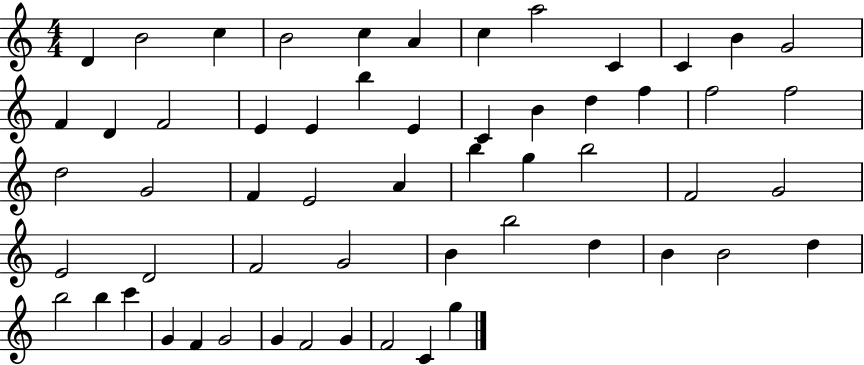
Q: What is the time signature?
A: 4/4